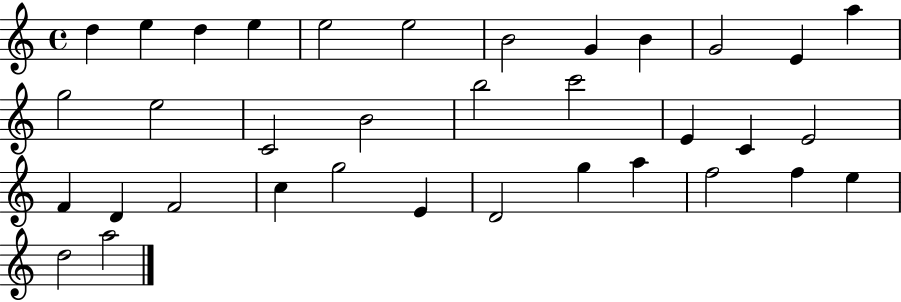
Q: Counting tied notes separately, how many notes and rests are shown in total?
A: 35